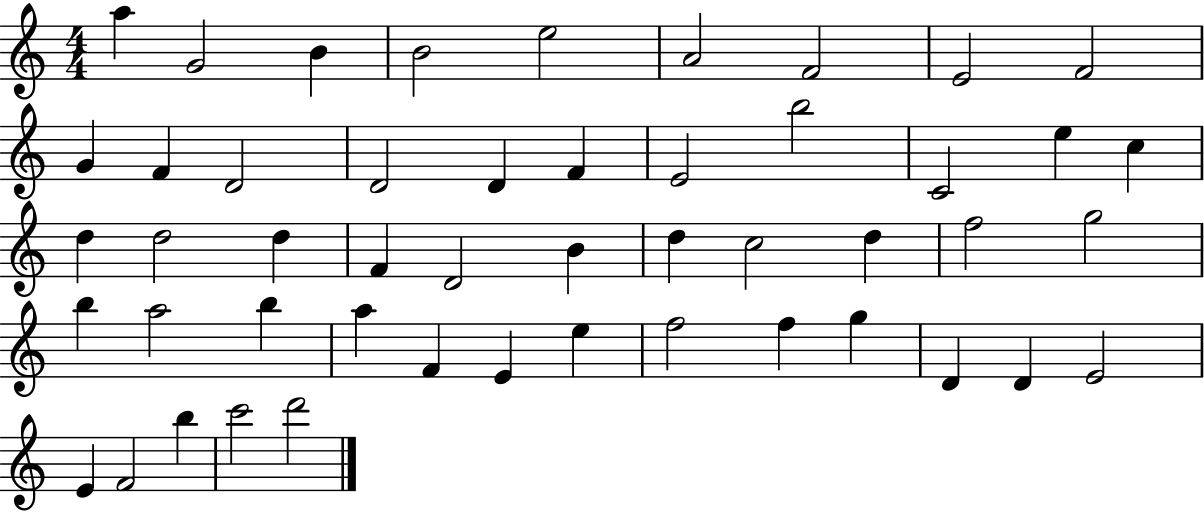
A5/q G4/h B4/q B4/h E5/h A4/h F4/h E4/h F4/h G4/q F4/q D4/h D4/h D4/q F4/q E4/h B5/h C4/h E5/q C5/q D5/q D5/h D5/q F4/q D4/h B4/q D5/q C5/h D5/q F5/h G5/h B5/q A5/h B5/q A5/q F4/q E4/q E5/q F5/h F5/q G5/q D4/q D4/q E4/h E4/q F4/h B5/q C6/h D6/h